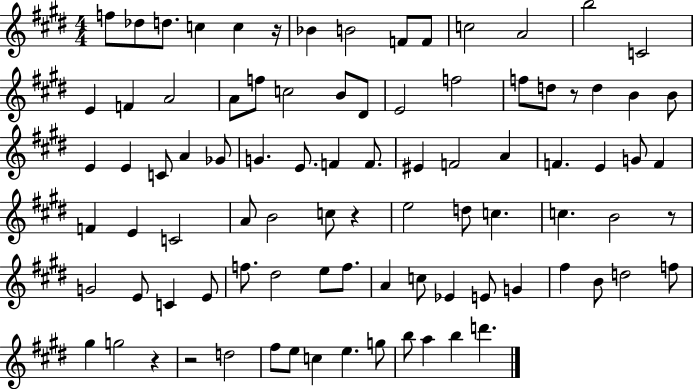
{
  \clef treble
  \numericTimeSignature
  \time 4/4
  \key e \major
  f''8 des''8 d''8. c''4 c''4 r16 | bes'4 b'2 f'8 f'8 | c''2 a'2 | b''2 c'2 | \break e'4 f'4 a'2 | a'8 f''8 c''2 b'8 dis'8 | e'2 f''2 | f''8 d''8 r8 d''4 b'4 b'8 | \break e'4 e'4 c'8 a'4 ges'8 | g'4. e'8. f'4 f'8. | eis'4 f'2 a'4 | f'4. e'4 g'8 f'4 | \break f'4 e'4 c'2 | a'8 b'2 c''8 r4 | e''2 d''8 c''4. | c''4. b'2 r8 | \break g'2 e'8 c'4 e'8 | f''8. dis''2 e''8 f''8. | a'4 c''8 ees'4 e'8 g'4 | fis''4 b'8 d''2 f''8 | \break gis''4 g''2 r4 | r2 d''2 | fis''8 e''8 c''4 e''4. g''8 | b''8 a''4 b''4 d'''4. | \break \bar "|."
}